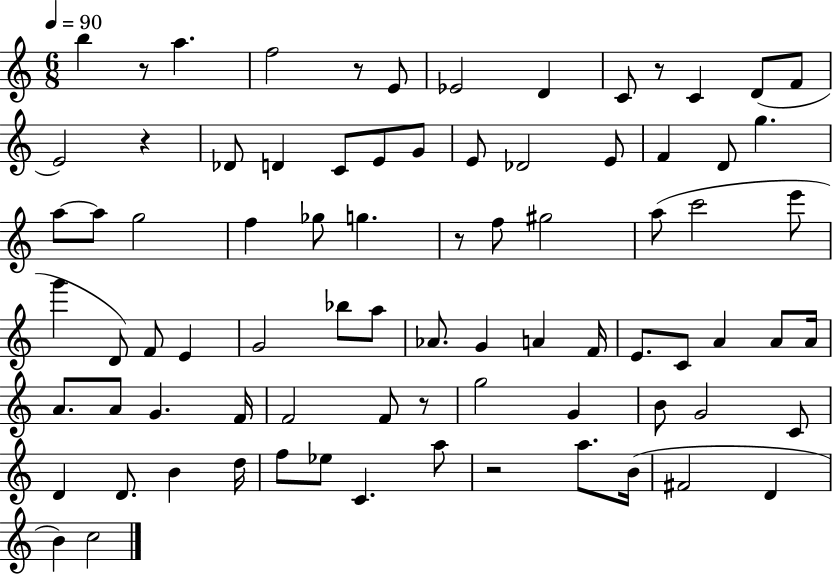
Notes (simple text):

B5/q R/e A5/q. F5/h R/e E4/e Eb4/h D4/q C4/e R/e C4/q D4/e F4/e E4/h R/q Db4/e D4/q C4/e E4/e G4/e E4/e Db4/h E4/e F4/q D4/e G5/q. A5/e A5/e G5/h F5/q Gb5/e G5/q. R/e F5/e G#5/h A5/e C6/h E6/e G6/q D4/e F4/e E4/q G4/h Bb5/e A5/e Ab4/e. G4/q A4/q F4/s E4/e. C4/e A4/q A4/e A4/s A4/e. A4/e G4/q. F4/s F4/h F4/e R/e G5/h G4/q B4/e G4/h C4/e D4/q D4/e. B4/q D5/s F5/e Eb5/e C4/q. A5/e R/h A5/e. B4/s F#4/h D4/q B4/q C5/h